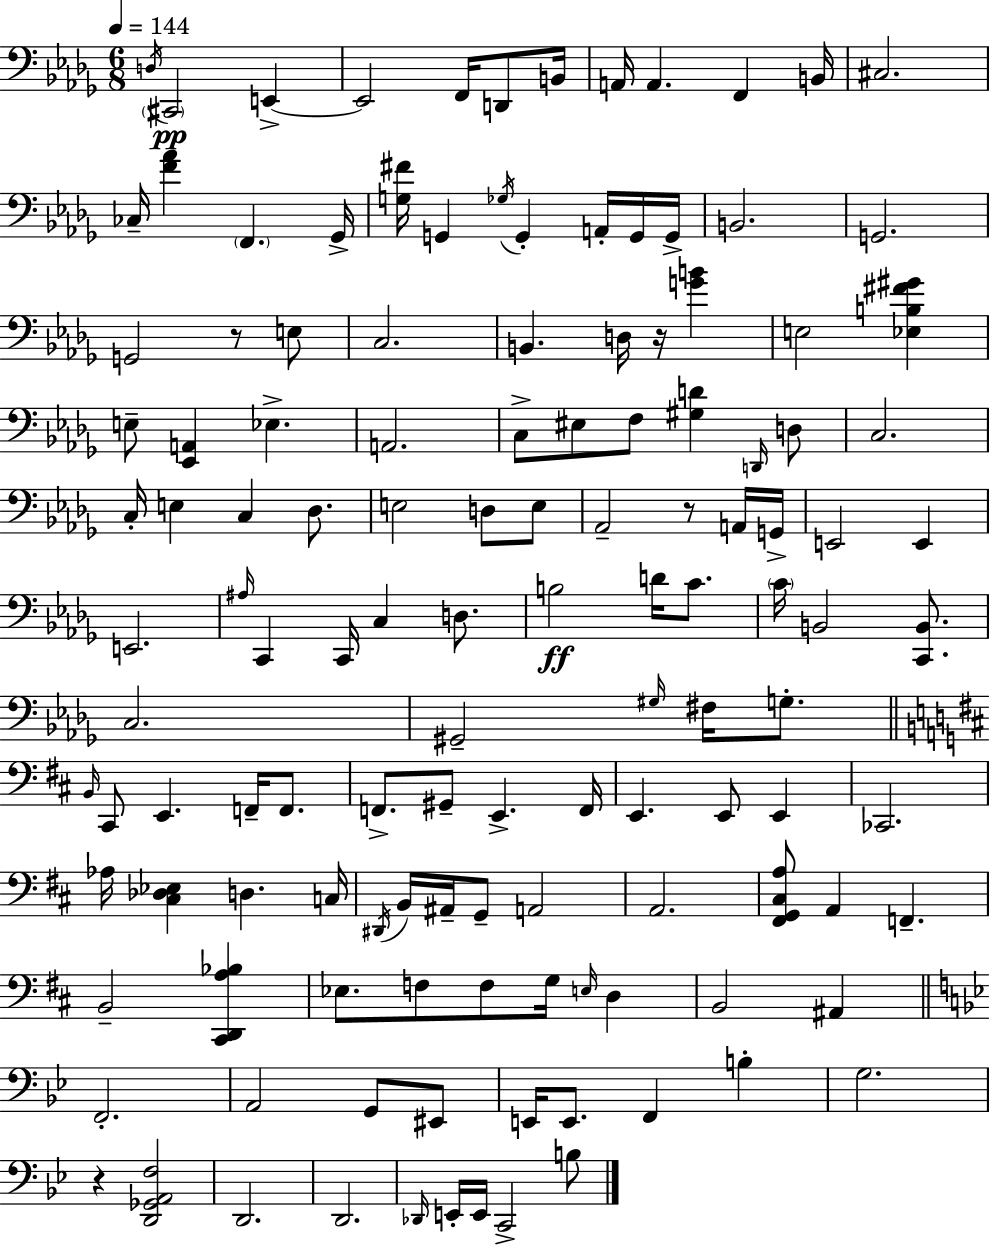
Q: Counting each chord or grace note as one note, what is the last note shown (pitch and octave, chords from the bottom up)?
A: B3